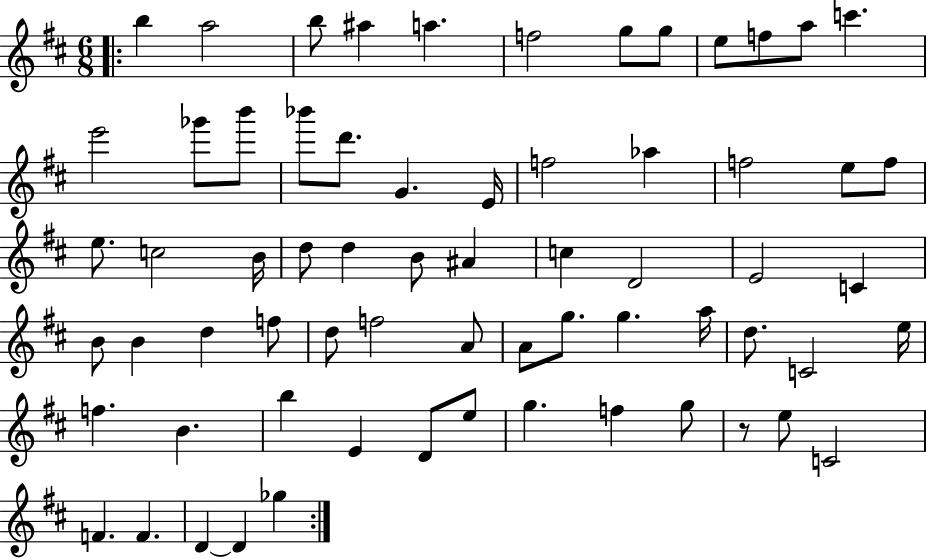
X:1
T:
M:6/8
L:1/8
K:D
|: b2 a4 | b ^a2 =a3 | =f4 g g | e =f a =c'3 |
e'4 _g' b' | _b' d'3/2 G3 E/2 | =f4 _a2 | =f4 e =f |
e3/2 =c4 B/2 | d d2 B ^A2 | =c2 D4 | E4 =C2 |
B B2 d2 =f | d =f4 A | A g3/2 g3 a/2 | d3/2 =C4 e/2 |
=f3 B3 | b2 E2 D e | g3 =f2 g | z e =C4 |
=F3 =F3 | D2- D2 _g2 :|